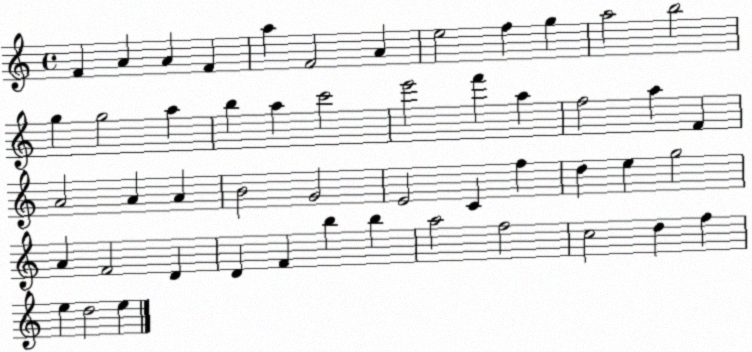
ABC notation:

X:1
T:
M:C
L:1/8
K:C
F2 A2 A2 F2 | a2 F4 A2 | e4 f2 g2 | a4 b4 |
g2 g4 a2 | b2 a2 c'4 | e'4 f'2 a2 | f4 a2 F2 |
A4 A2 A2 | B4 G4 | E4 C2 f2 | d2 e2 g4 |
A2 F4 D2 | D2 F2 b2 b2 | a4 f4 | c4 d2 f2 |
e2 d4 e2 |]